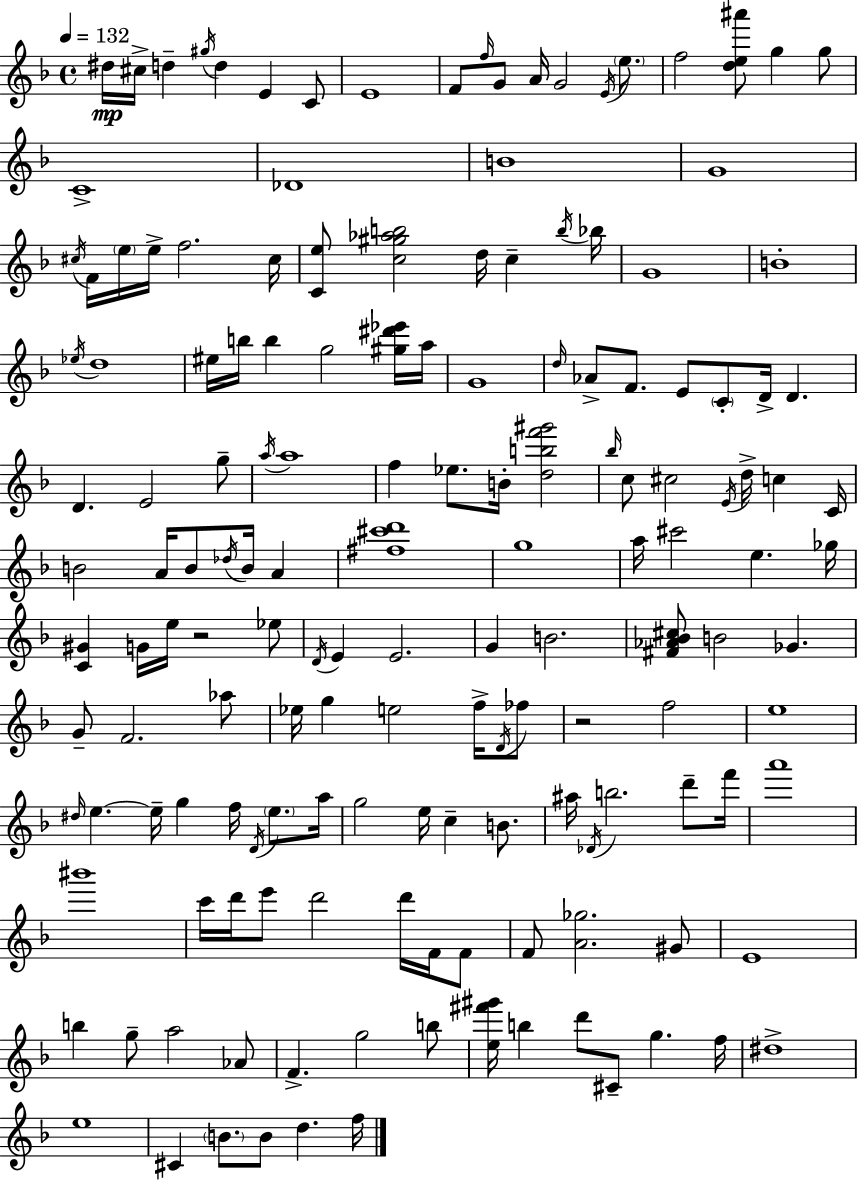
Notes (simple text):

D#5/s C#5/s D5/q {G#5/s} D5/q E4/q C4/e E4/w F4/e {F5/s} G4/e A4/s G4/h {E4/s} E5/e. F5/h [D5,E5,A#6]/e G5/q G5/e C4/w Db4/w B4/w G4/w {C#5/s} F4/s E5/s E5/s F5/h. C#5/s [C4,E5]/e [C5,G#5,Ab5,B5]/h D5/s C5/q {B5/s} Bb5/s G4/w B4/w {Eb5/s} D5/w E#5/s B5/s B5/q G5/h [G#5,D#6,Eb6]/s A5/s G4/w {D5/s} Ab4/e F4/e. E4/e C4/e D4/s D4/q. D4/q. E4/h G5/e {A5/s} A5/w F5/q Eb5/e. B4/s [D5,B5,F6,G#6]/h {Bb5/s} C5/e C#5/h {E4/s} D5/s C5/q C4/s B4/h A4/s B4/e {Db5/s} B4/s A4/q [F#5,C#6,D6]/w G5/w A5/s C#6/h E5/q. Gb5/s [C4,G#4]/q G4/s E5/s R/h Eb5/e {D4/s} E4/q E4/h. G4/q B4/h. [F#4,Ab4,Bb4,C#5]/e B4/h Gb4/q. G4/e F4/h. Ab5/e Eb5/s G5/q E5/h F5/s {D4/s} Fb5/e R/h F5/h E5/w {D#5/s} E5/q. E5/s G5/q F5/s {D4/s} E5/e. A5/s G5/h E5/s C5/q B4/e. A#5/s {Db4/s} B5/h. D6/e F6/s A6/w B#6/w C6/s D6/s E6/e D6/h D6/s F4/s F4/e F4/e [A4,Gb5]/h. G#4/e E4/w B5/q G5/e A5/h Ab4/e F4/q. G5/h B5/e [E5,F#6,G#6]/s B5/q D6/e C#4/e G5/q. F5/s D#5/w E5/w C#4/q B4/e. B4/e D5/q. F5/s